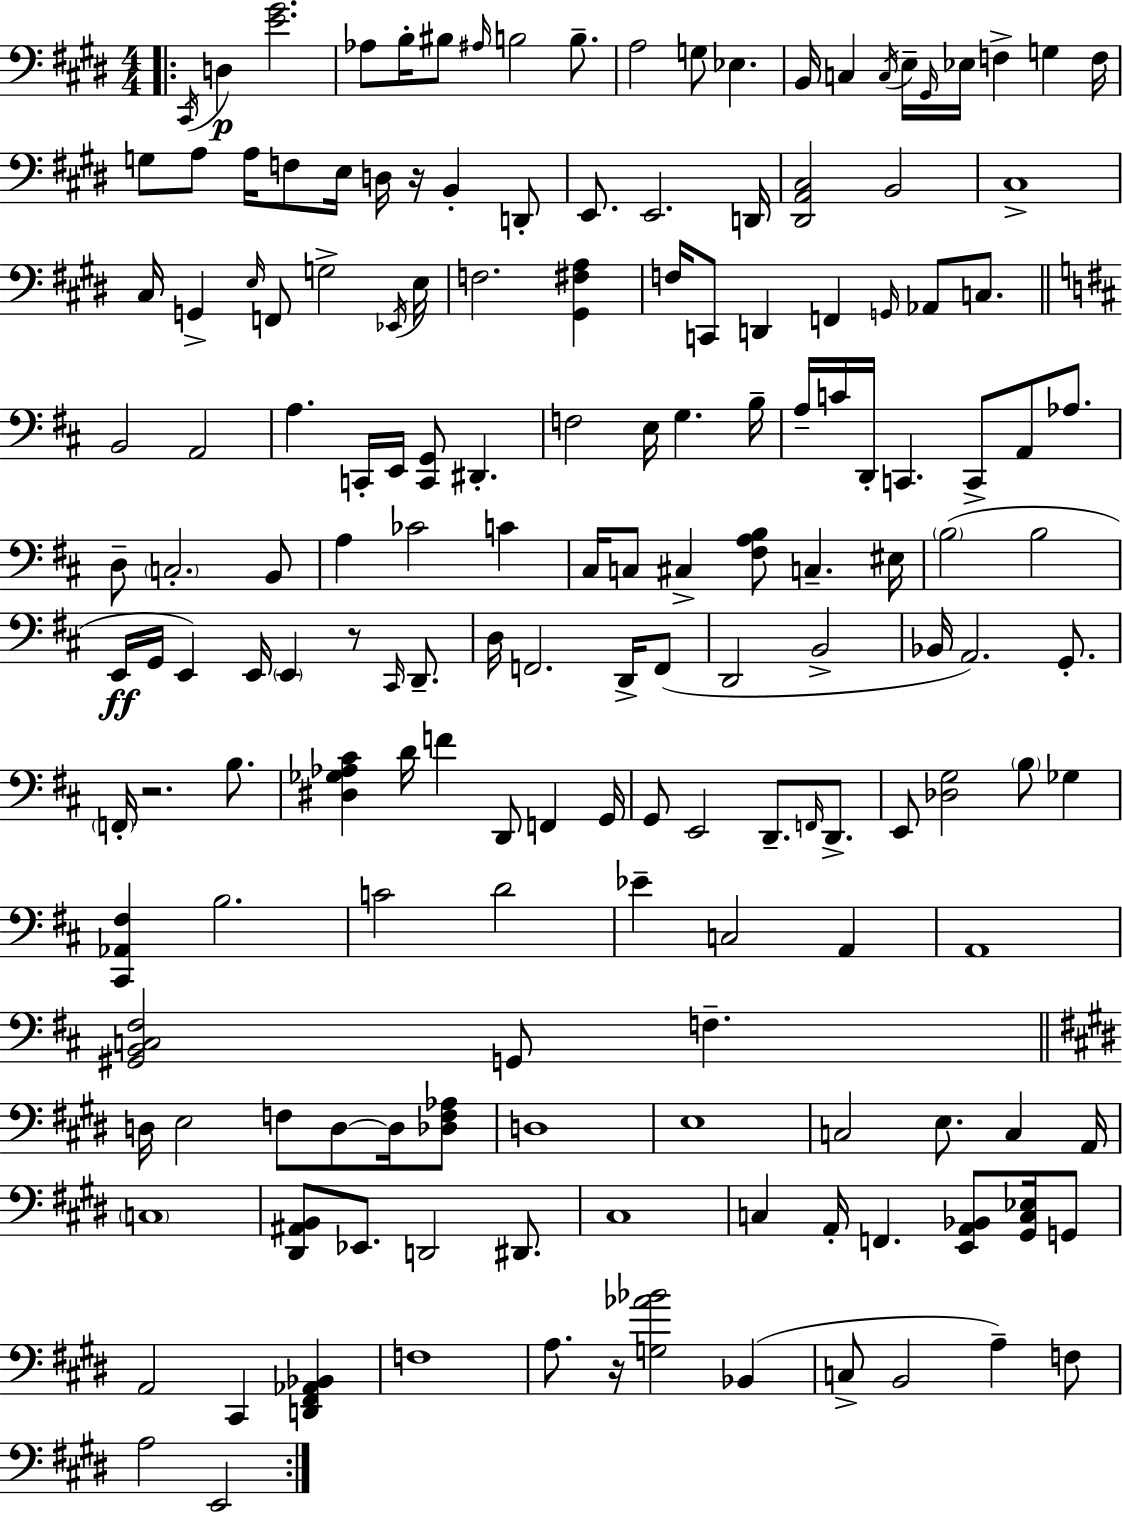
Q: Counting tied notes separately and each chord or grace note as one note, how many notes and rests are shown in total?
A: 168